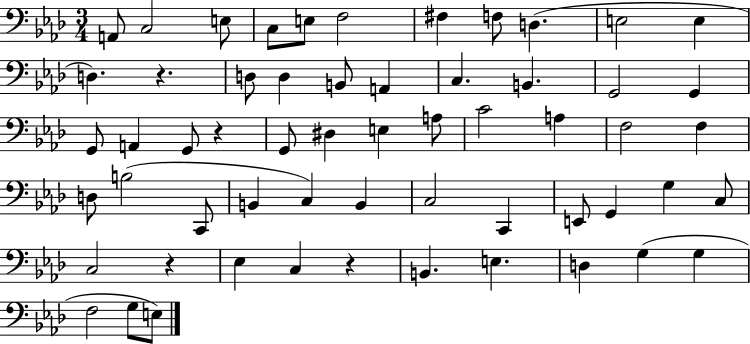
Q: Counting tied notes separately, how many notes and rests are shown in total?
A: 58